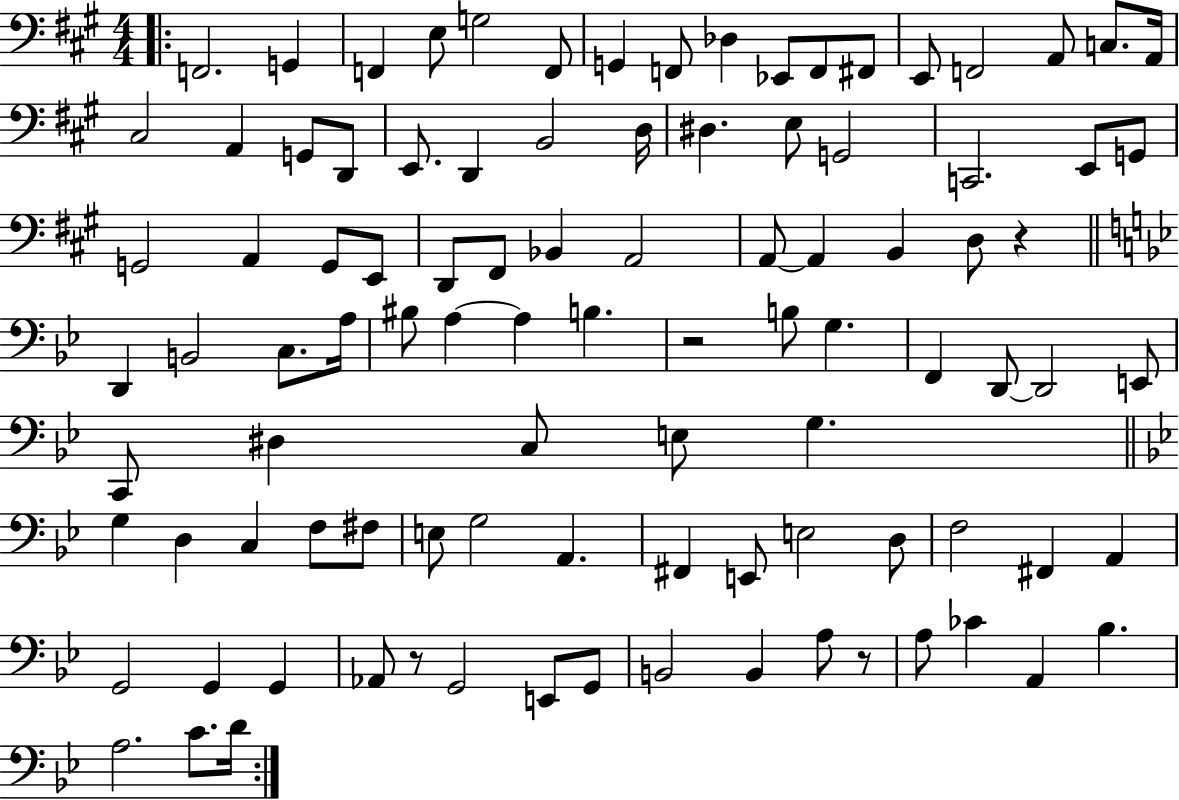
{
  \clef bass
  \numericTimeSignature
  \time 4/4
  \key a \major
  \repeat volta 2 { \bar ".|:" f,2. g,4 | f,4 e8 g2 f,8 | g,4 f,8 des4 ees,8 f,8 fis,8 | e,8 f,2 a,8 c8. a,16 | \break cis2 a,4 g,8 d,8 | e,8. d,4 b,2 d16 | dis4. e8 g,2 | c,2. e,8 g,8 | \break g,2 a,4 g,8 e,8 | d,8 fis,8 bes,4 a,2 | a,8~ a,4 b,4 d8 r4 | \bar "||" \break \key g \minor d,4 b,2 c8. a16 | bis8 a4~ a4 b4. | r2 b8 g4. | f,4 d,8~ d,2 e,8 | \break c,8 dis4 c8 e8 g4. | \bar "||" \break \key bes \major g4 d4 c4 f8 fis8 | e8 g2 a,4. | fis,4 e,8 e2 d8 | f2 fis,4 a,4 | \break g,2 g,4 g,4 | aes,8 r8 g,2 e,8 g,8 | b,2 b,4 a8 r8 | a8 ces'4 a,4 bes4. | \break a2. c'8. d'16 | }
}